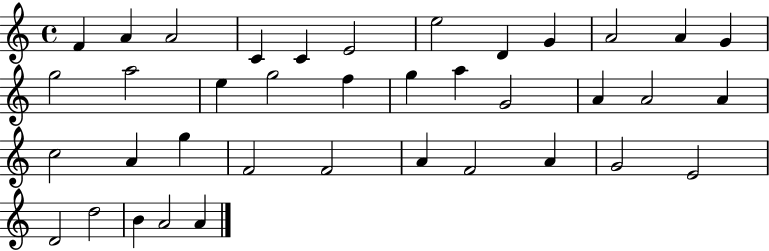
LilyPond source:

{
  \clef treble
  \time 4/4
  \defaultTimeSignature
  \key c \major
  f'4 a'4 a'2 | c'4 c'4 e'2 | e''2 d'4 g'4 | a'2 a'4 g'4 | \break g''2 a''2 | e''4 g''2 f''4 | g''4 a''4 g'2 | a'4 a'2 a'4 | \break c''2 a'4 g''4 | f'2 f'2 | a'4 f'2 a'4 | g'2 e'2 | \break d'2 d''2 | b'4 a'2 a'4 | \bar "|."
}